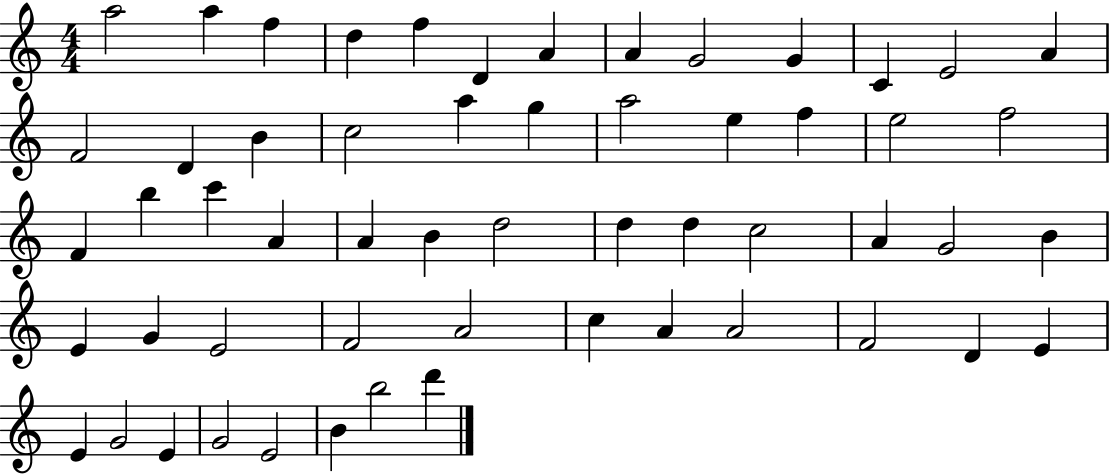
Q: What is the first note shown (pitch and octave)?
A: A5